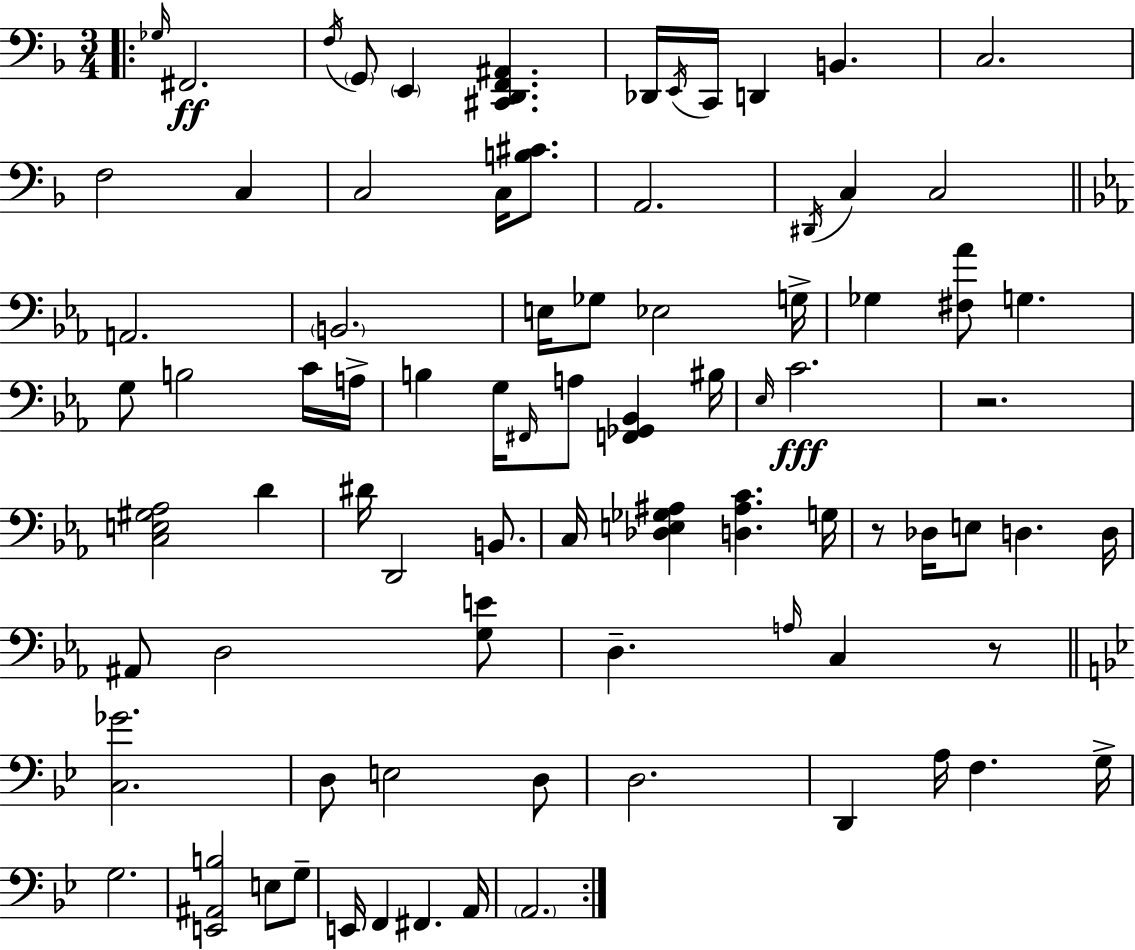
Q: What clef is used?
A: bass